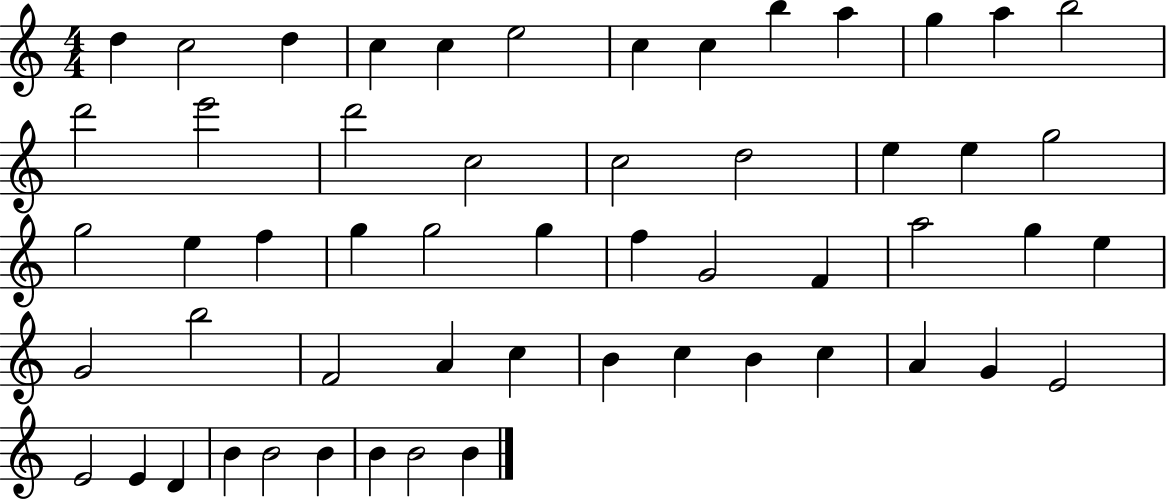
D5/q C5/h D5/q C5/q C5/q E5/h C5/q C5/q B5/q A5/q G5/q A5/q B5/h D6/h E6/h D6/h C5/h C5/h D5/h E5/q E5/q G5/h G5/h E5/q F5/q G5/q G5/h G5/q F5/q G4/h F4/q A5/h G5/q E5/q G4/h B5/h F4/h A4/q C5/q B4/q C5/q B4/q C5/q A4/q G4/q E4/h E4/h E4/q D4/q B4/q B4/h B4/q B4/q B4/h B4/q